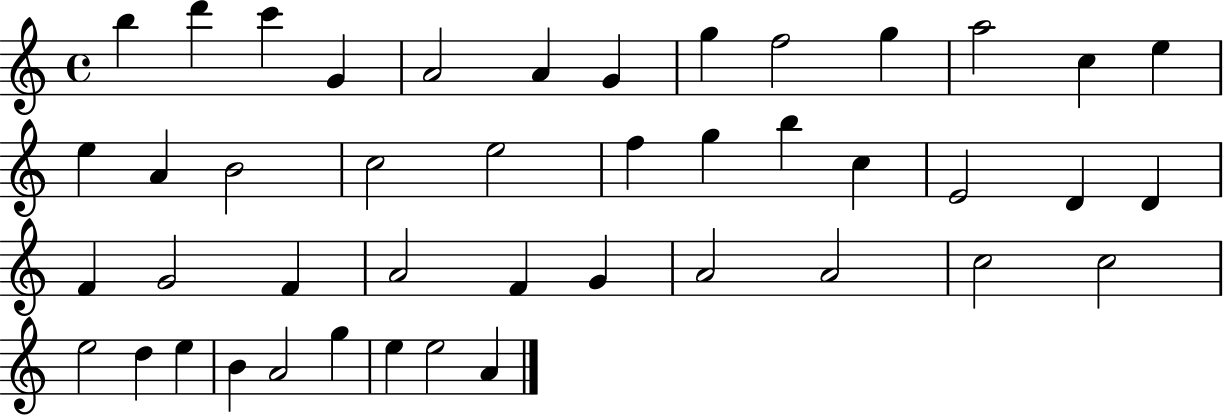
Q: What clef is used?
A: treble